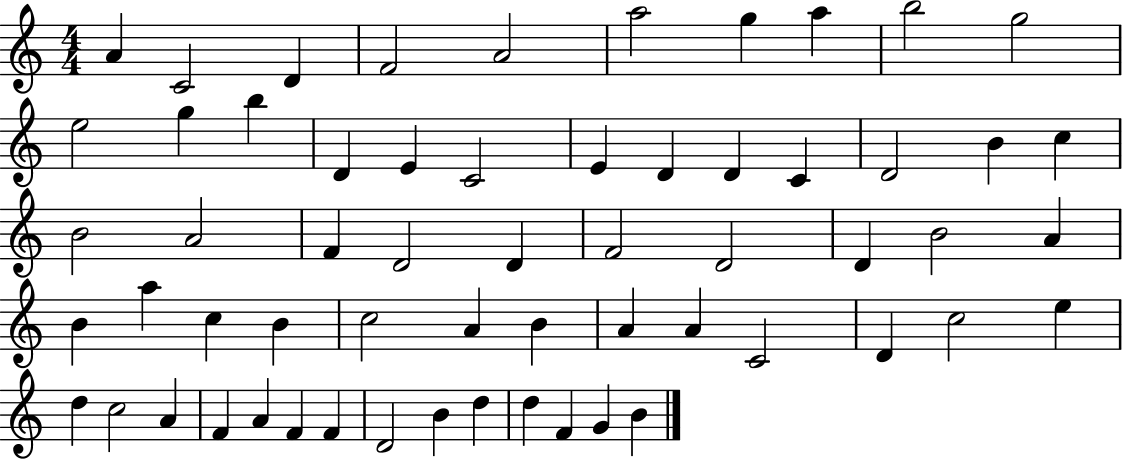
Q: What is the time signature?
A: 4/4